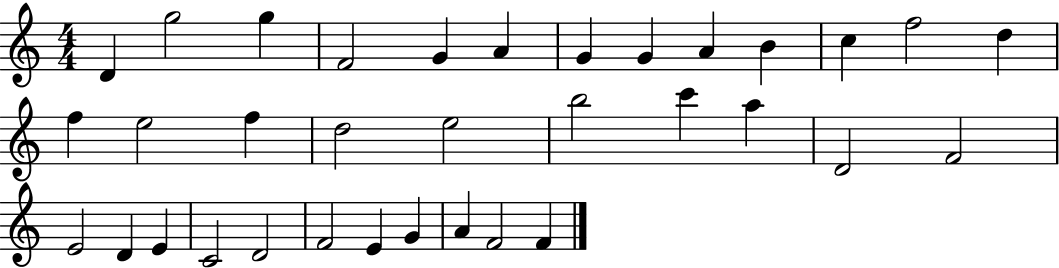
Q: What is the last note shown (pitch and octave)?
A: F4